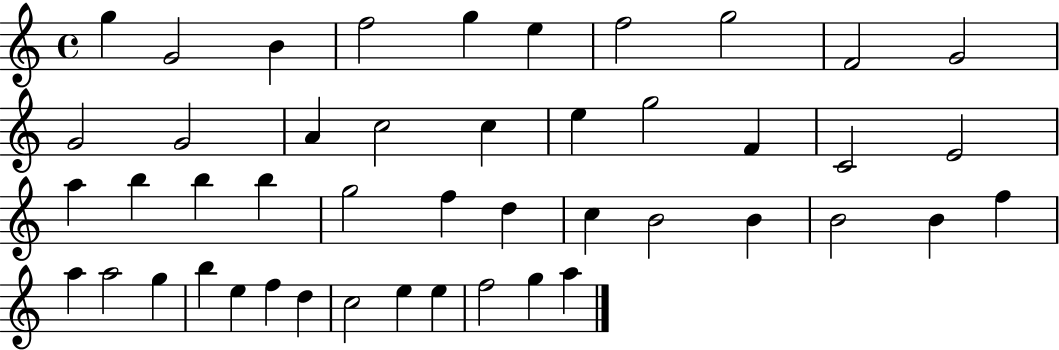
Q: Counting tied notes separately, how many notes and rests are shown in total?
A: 46